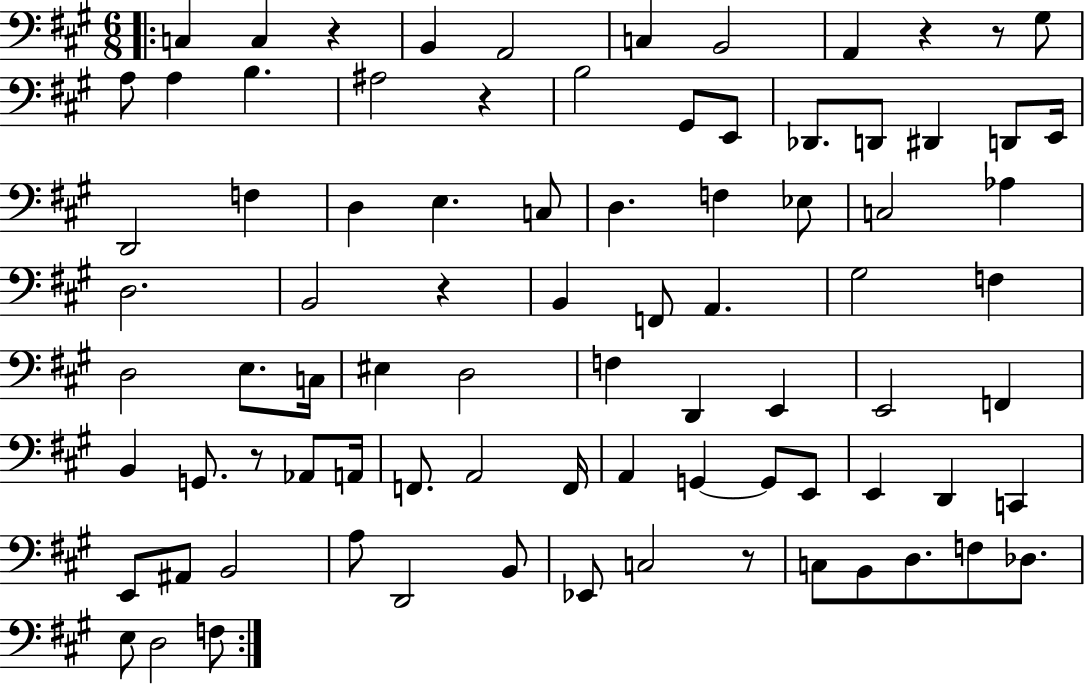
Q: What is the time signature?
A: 6/8